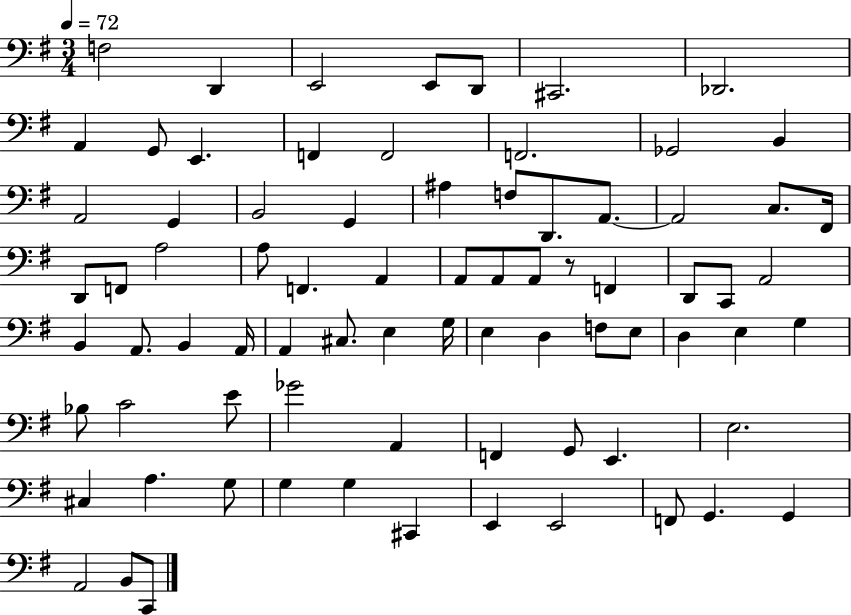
F3/h D2/q E2/h E2/e D2/e C#2/h. Db2/h. A2/q G2/e E2/q. F2/q F2/h F2/h. Gb2/h B2/q A2/h G2/q B2/h G2/q A#3/q F3/e D2/e. A2/e. A2/h C3/e. F#2/s D2/e F2/e A3/h A3/e F2/q. A2/q A2/e A2/e A2/e R/e F2/q D2/e C2/e A2/h B2/q A2/e. B2/q A2/s A2/q C#3/e. E3/q G3/s E3/q D3/q F3/e E3/e D3/q E3/q G3/q Bb3/e C4/h E4/e Gb4/h A2/q F2/q G2/e E2/q. E3/h. C#3/q A3/q. G3/e G3/q G3/q C#2/q E2/q E2/h F2/e G2/q. G2/q A2/h B2/e C2/e